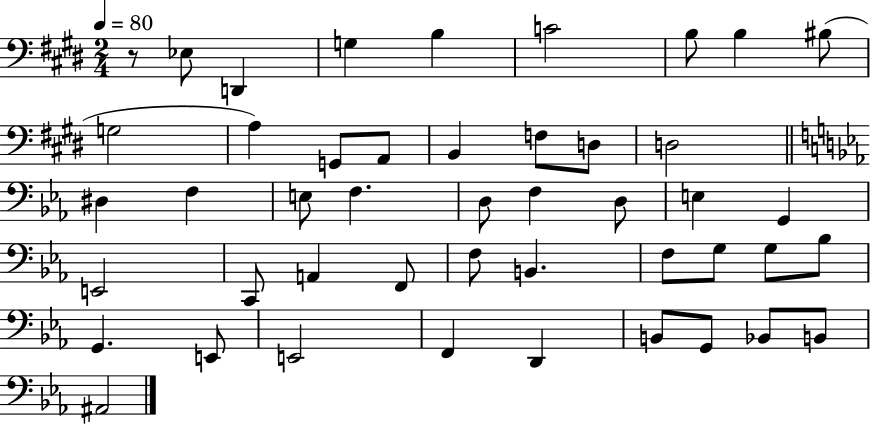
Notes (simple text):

R/e Eb3/e D2/q G3/q B3/q C4/h B3/e B3/q B#3/e G3/h A3/q G2/e A2/e B2/q F3/e D3/e D3/h D#3/q F3/q E3/e F3/q. D3/e F3/q D3/e E3/q G2/q E2/h C2/e A2/q F2/e F3/e B2/q. F3/e G3/e G3/e Bb3/e G2/q. E2/e E2/h F2/q D2/q B2/e G2/e Bb2/e B2/e A#2/h